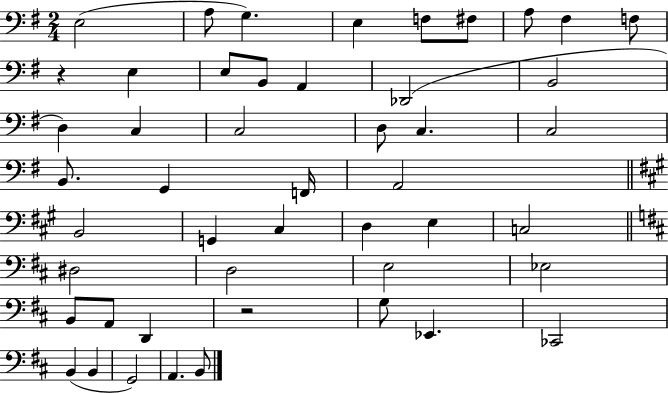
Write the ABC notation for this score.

X:1
T:
M:2/4
L:1/8
K:G clef=bass
(E,4 | A, G,3) | E,2 =F, ^F, | A, F,2 =F, |
z2 E,2 | E, B,, A,,2 | (_D,,4 | B,,4 |
D,2) C,2 | C,4 | D, C,3 | C,4 |
B,,3/2 G,,2 =F,,/2 | A,,4 ||
K:A clef=bass
B,,4 | =G,,2 C,2 | D,2 E,2 | =C,4 ||
K:D clef=bass
^D,4 | D,4 | E,4 | _E,4 |
B,, A,, D,,2 | z4 | G, _E,,3 | _C,,4 |
(B,,2 B,,2 | G,,4) | A,,3 B,, |]